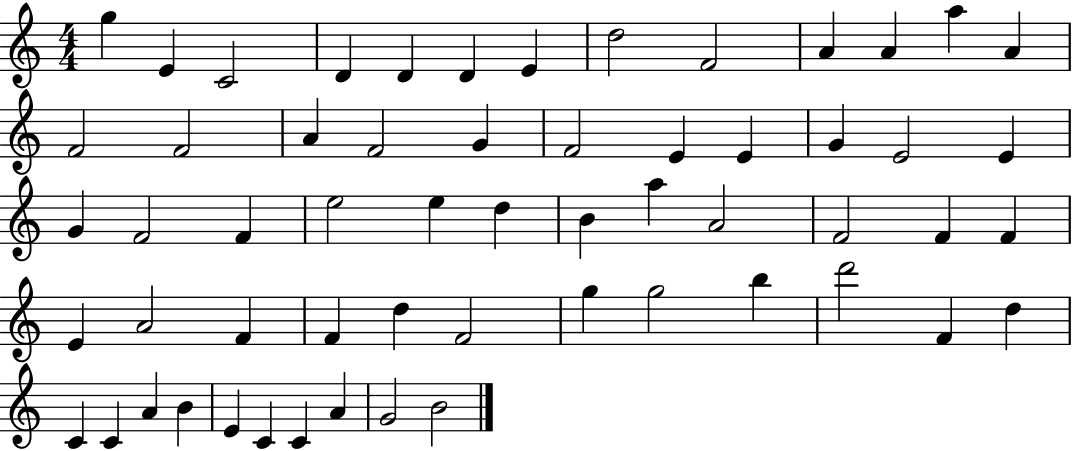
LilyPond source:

{
  \clef treble
  \numericTimeSignature
  \time 4/4
  \key c \major
  g''4 e'4 c'2 | d'4 d'4 d'4 e'4 | d''2 f'2 | a'4 a'4 a''4 a'4 | \break f'2 f'2 | a'4 f'2 g'4 | f'2 e'4 e'4 | g'4 e'2 e'4 | \break g'4 f'2 f'4 | e''2 e''4 d''4 | b'4 a''4 a'2 | f'2 f'4 f'4 | \break e'4 a'2 f'4 | f'4 d''4 f'2 | g''4 g''2 b''4 | d'''2 f'4 d''4 | \break c'4 c'4 a'4 b'4 | e'4 c'4 c'4 a'4 | g'2 b'2 | \bar "|."
}